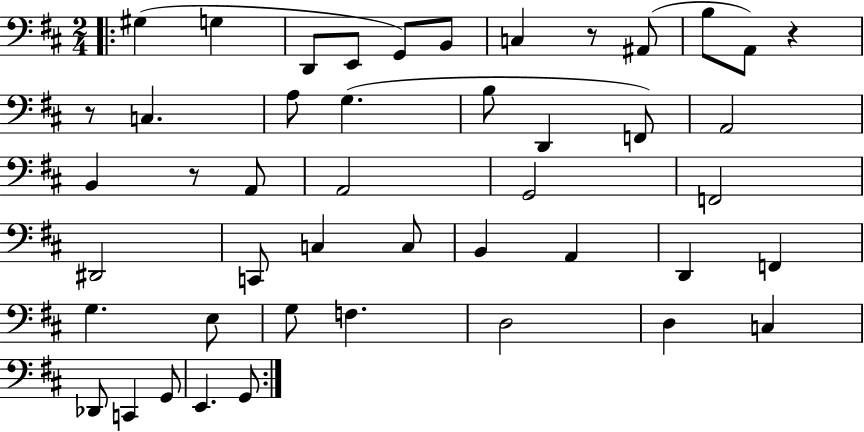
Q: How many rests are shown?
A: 4